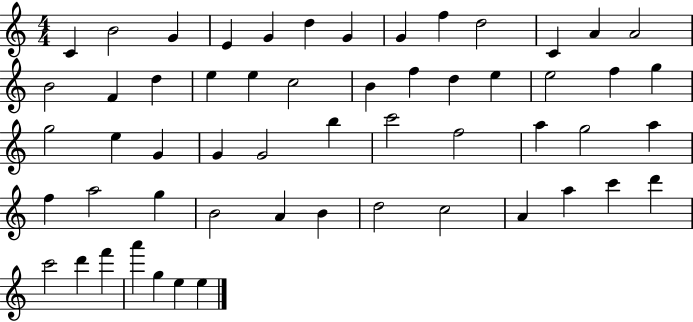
{
  \clef treble
  \numericTimeSignature
  \time 4/4
  \key c \major
  c'4 b'2 g'4 | e'4 g'4 d''4 g'4 | g'4 f''4 d''2 | c'4 a'4 a'2 | \break b'2 f'4 d''4 | e''4 e''4 c''2 | b'4 f''4 d''4 e''4 | e''2 f''4 g''4 | \break g''2 e''4 g'4 | g'4 g'2 b''4 | c'''2 f''2 | a''4 g''2 a''4 | \break f''4 a''2 g''4 | b'2 a'4 b'4 | d''2 c''2 | a'4 a''4 c'''4 d'''4 | \break c'''2 d'''4 f'''4 | a'''4 g''4 e''4 e''4 | \bar "|."
}